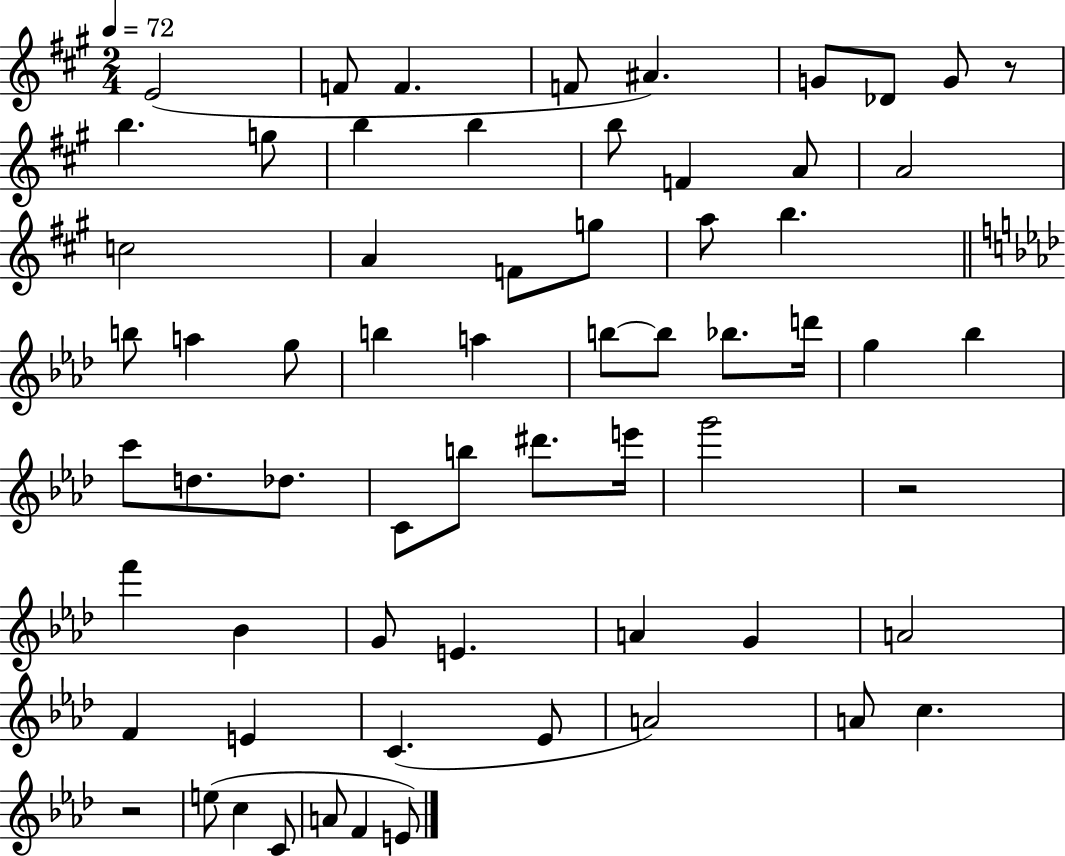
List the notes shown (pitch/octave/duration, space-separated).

E4/h F4/e F4/q. F4/e A#4/q. G4/e Db4/e G4/e R/e B5/q. G5/e B5/q B5/q B5/e F4/q A4/e A4/h C5/h A4/q F4/e G5/e A5/e B5/q. B5/e A5/q G5/e B5/q A5/q B5/e B5/e Bb5/e. D6/s G5/q Bb5/q C6/e D5/e. Db5/e. C4/e B5/e D#6/e. E6/s G6/h R/h F6/q Bb4/q G4/e E4/q. A4/q G4/q A4/h F4/q E4/q C4/q. Eb4/e A4/h A4/e C5/q. R/h E5/e C5/q C4/e A4/e F4/q E4/e